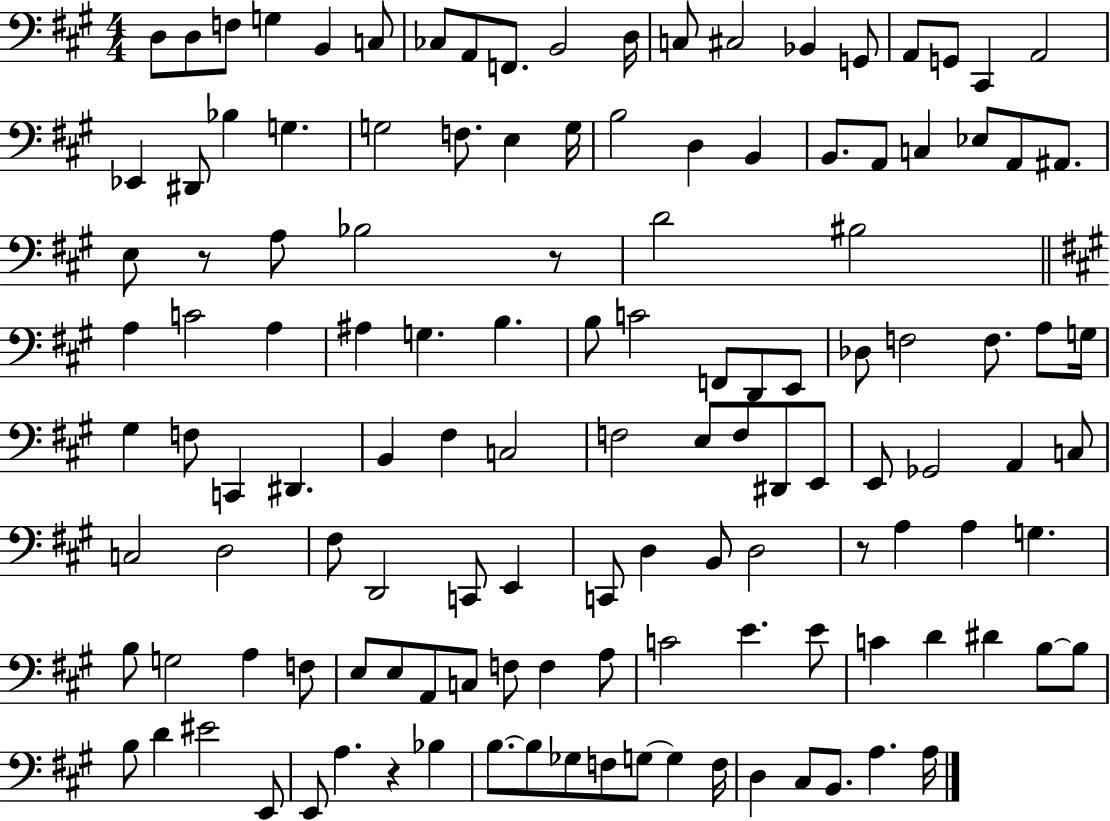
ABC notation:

X:1
T:
M:4/4
L:1/8
K:A clef=bass
D, D, =F, =G,2 B,,2 =C, | _C, A,, =F,,3/2 B,,4 D,/2 | =C, ^C,4 _B,,2 =G,, | A,, =G,, C,,2 A,,4 |
_E,,2 ^D,, _B,2 =G,3 | =G,4 =F,3/2 E,2 =G,/2 | B,4 D,2 B,,2 | B,,3/2 A,, =C,2 _E, A,, ^A,,3/2 |
E, z A, _B,4 z | D4 ^B,4 ||
K:A clef=bass
A,2 =C4 A,2 | ^A,2 =G,3 B,3 | B, =C4 =F,, D,, E,, | _D, =F,4 =F,3/2 A, =G,/2 |
G,2 =F, =C,,2 ^D,,3 | B,,2 F,2 =C,4 | =F,4 E, =F, ^D,, E,, | E,, _G,,4 A,,2 =C, |
=C,4 D,4 | F, D,,4 =C,, E,,2 | =C,, D,2 B,, D,4 | z A,2 A,2 =G,3 |
B, =G,4 A,2 =F, | E, E, A,, =C, =F, =F,2 A, | =C4 E3 E | =C2 D2 ^D2 B,- B, |
B, D2 ^E4 =E,, | E,, A,3 z2 _B,2 | B,3/2- B, _G, =F, =G,- =G,2 =F,/2 | D,2 C, B,,3/2 A,3 A,/2 |]